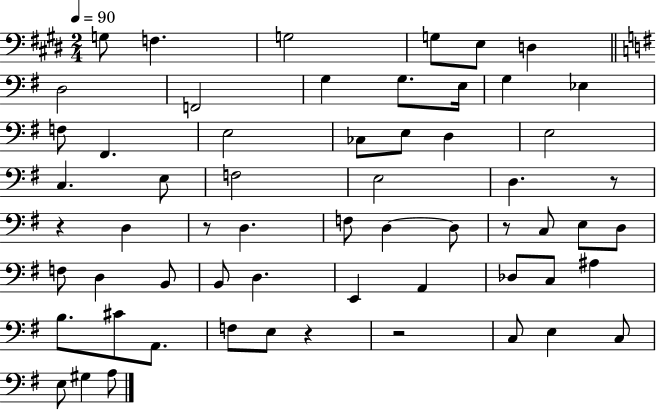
G3/e F3/q. G3/h G3/e E3/e D3/q D3/h F2/h G3/q G3/e. E3/s G3/q Eb3/q F3/e F#2/q. E3/h Cb3/e E3/e D3/q E3/h C3/q. E3/e F3/h E3/h D3/q. R/e R/q D3/q R/e D3/q. F3/e D3/q D3/e R/e C3/e E3/e D3/e F3/e D3/q B2/e B2/e D3/q. E2/q A2/q Db3/e C3/e A#3/q B3/e. C#4/e A2/e. F3/e E3/e R/q R/h C3/e E3/q C3/e E3/e G#3/q A3/e